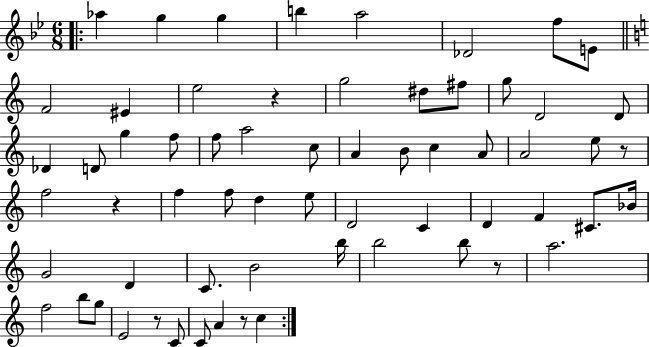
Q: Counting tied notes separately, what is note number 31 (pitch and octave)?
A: F5